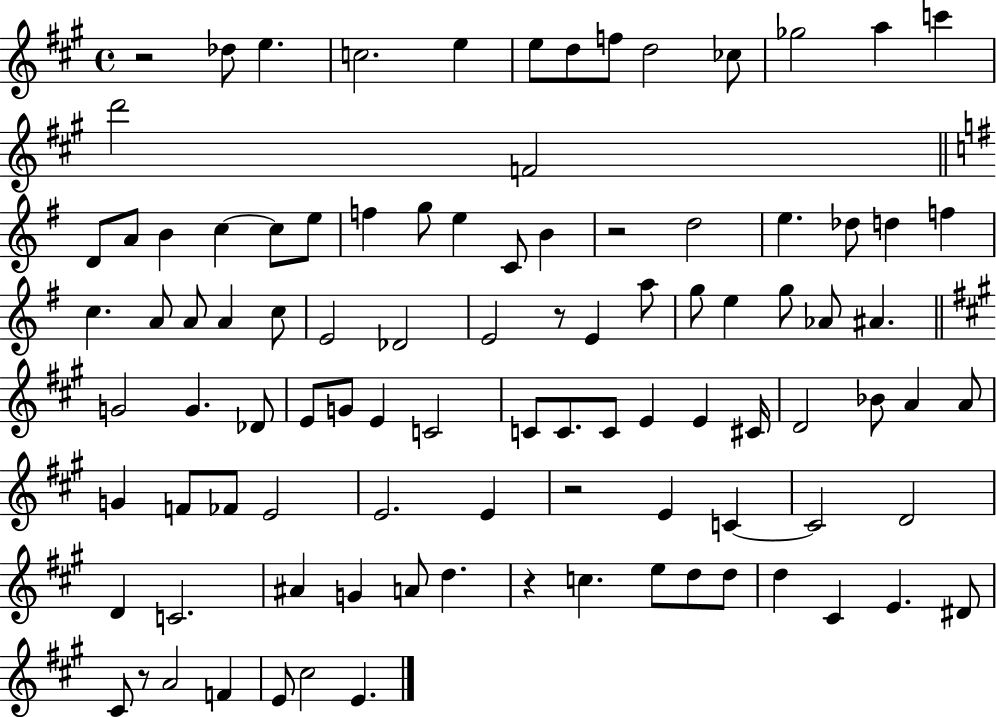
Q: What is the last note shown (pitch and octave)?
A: E4